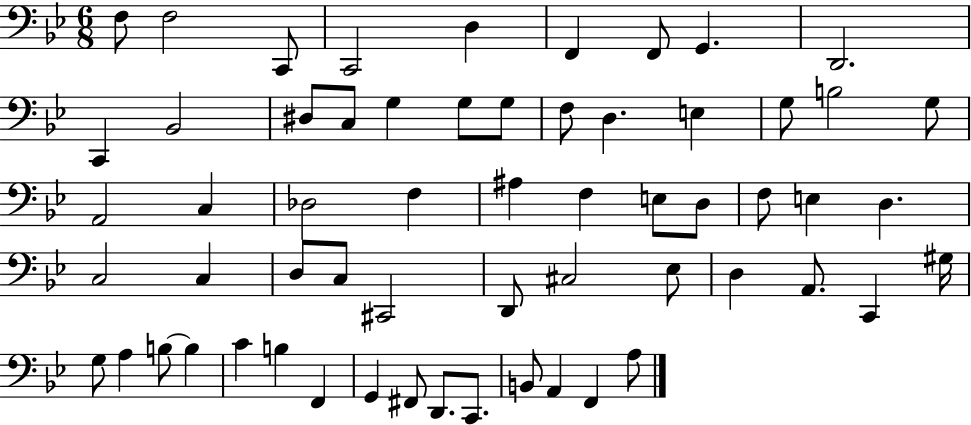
{
  \clef bass
  \numericTimeSignature
  \time 6/8
  \key bes \major
  f8 f2 c,8 | c,2 d4 | f,4 f,8 g,4. | d,2. | \break c,4 bes,2 | dis8 c8 g4 g8 g8 | f8 d4. e4 | g8 b2 g8 | \break a,2 c4 | des2 f4 | ais4 f4 e8 d8 | f8 e4 d4. | \break c2 c4 | d8 c8 cis,2 | d,8 cis2 ees8 | d4 a,8. c,4 gis16 | \break g8 a4 b8~ b4 | c'4 b4 f,4 | g,4 fis,8 d,8. c,8. | b,8 a,4 f,4 a8 | \break \bar "|."
}